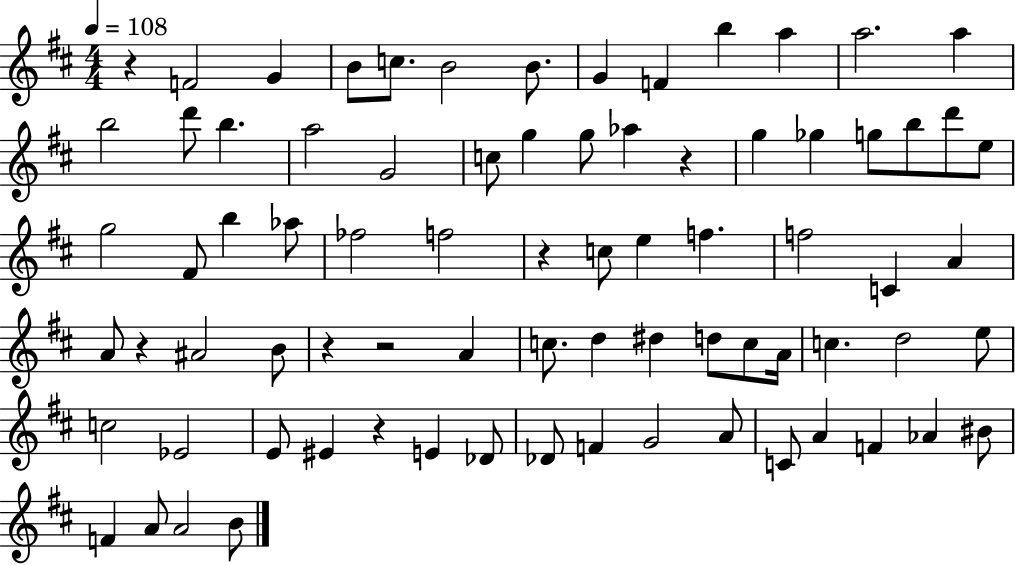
{
  \clef treble
  \numericTimeSignature
  \time 4/4
  \key d \major
  \tempo 4 = 108
  r4 f'2 g'4 | b'8 c''8. b'2 b'8. | g'4 f'4 b''4 a''4 | a''2. a''4 | \break b''2 d'''8 b''4. | a''2 g'2 | c''8 g''4 g''8 aes''4 r4 | g''4 ges''4 g''8 b''8 d'''8 e''8 | \break g''2 fis'8 b''4 aes''8 | fes''2 f''2 | r4 c''8 e''4 f''4. | f''2 c'4 a'4 | \break a'8 r4 ais'2 b'8 | r4 r2 a'4 | c''8. d''4 dis''4 d''8 c''8 a'16 | c''4. d''2 e''8 | \break c''2 ees'2 | e'8 eis'4 r4 e'4 des'8 | des'8 f'4 g'2 a'8 | c'8 a'4 f'4 aes'4 bis'8 | \break f'4 a'8 a'2 b'8 | \bar "|."
}